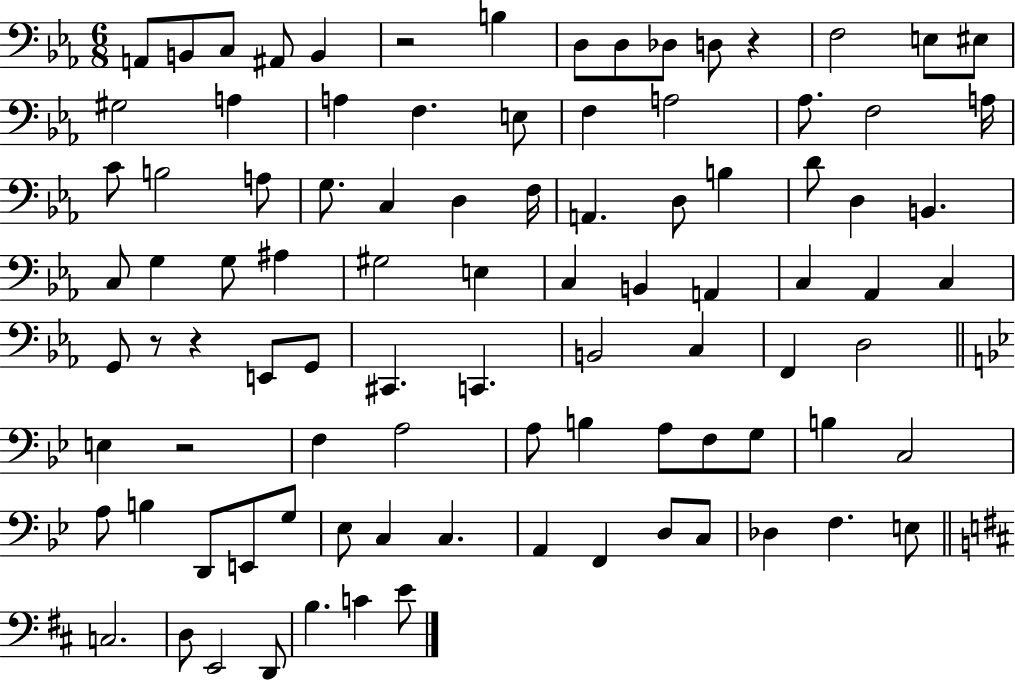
X:1
T:
M:6/8
L:1/8
K:Eb clef=bass
=A,, =B,, C, ^A,, =B,,2 | z4 =B,2 | D, D, _D, =D, z2 | F,4 =E, ^E, |
^G,4 =A,2 | =A,2 F,3 =E, | F,2 =A,4 | A,3/2 F,4 =A,/2 |
C =B,4 =A, | G,3/2 C,2 D,2 F,/2 | =A,,3 D, =B,2 | D D,2 =B,,3 |
C, G,2 G, ^A,2 | ^G,4 =E,2 | C,2 =B,,2 =A,,2 | C,2 A,,2 C,2 |
G,, z z2 =E,, G,, | ^C,,3 =C,,3 | =B,,4 C,2 | F,,2 D,4 ||
K:Bb clef=bass
=E,2 z4 | F,2 A,4 | A, =B,2 A, F, G, | =B,2 C,4 |
A, =B,2 D,, =E,, G, | E, C,2 C,3 | A,,2 F,,2 D, C, | _D,2 F,3 =E, ||
K:D clef=bass
=C,6 | D, E,,4 D,, | B,3 =C2 E |]